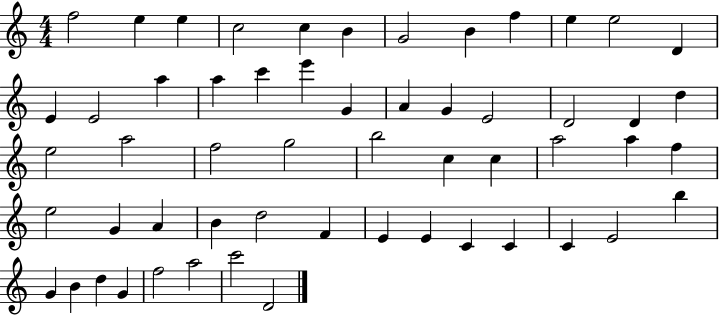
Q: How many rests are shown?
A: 0